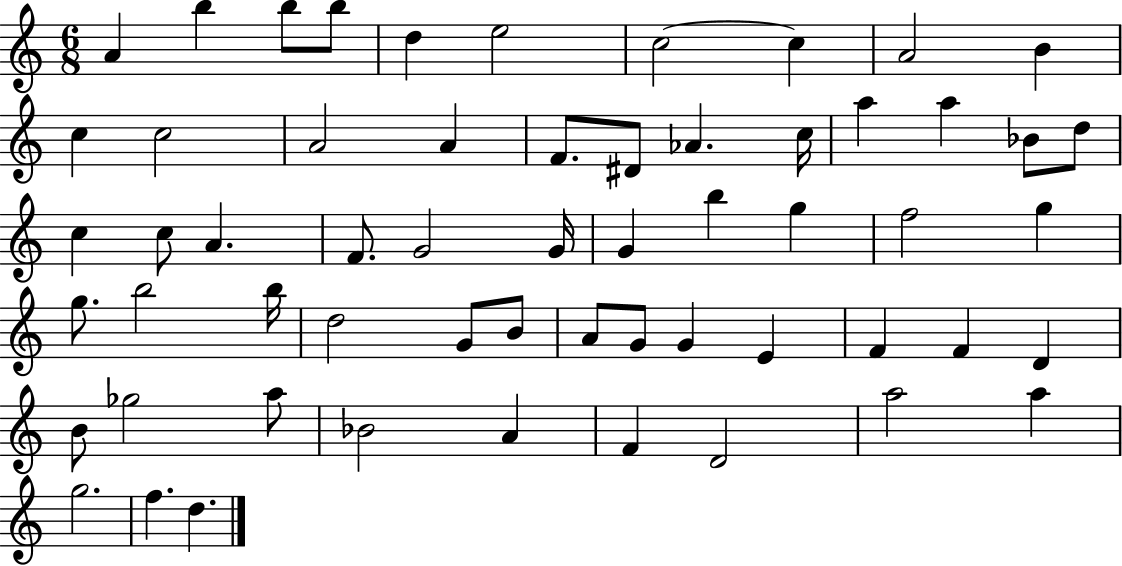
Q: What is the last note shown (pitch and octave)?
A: D5